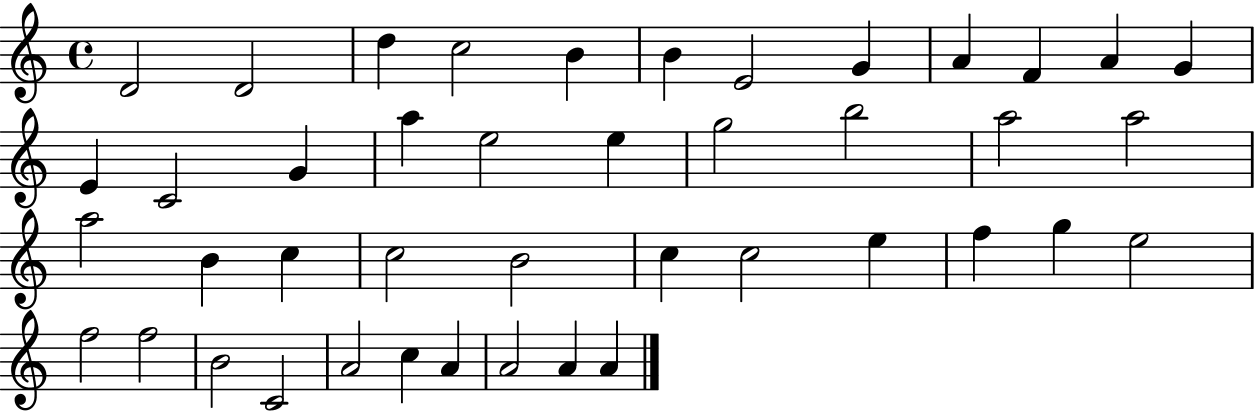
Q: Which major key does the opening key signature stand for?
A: C major